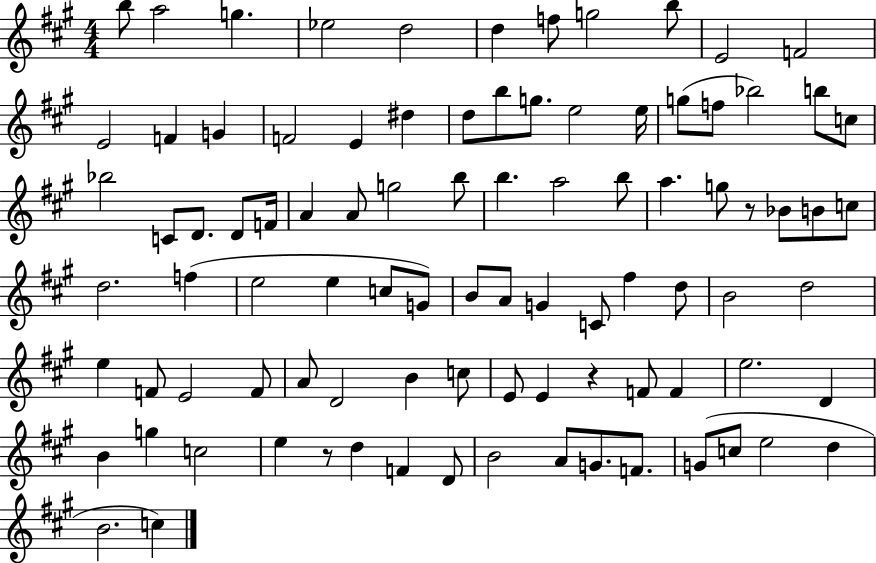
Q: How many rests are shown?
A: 3